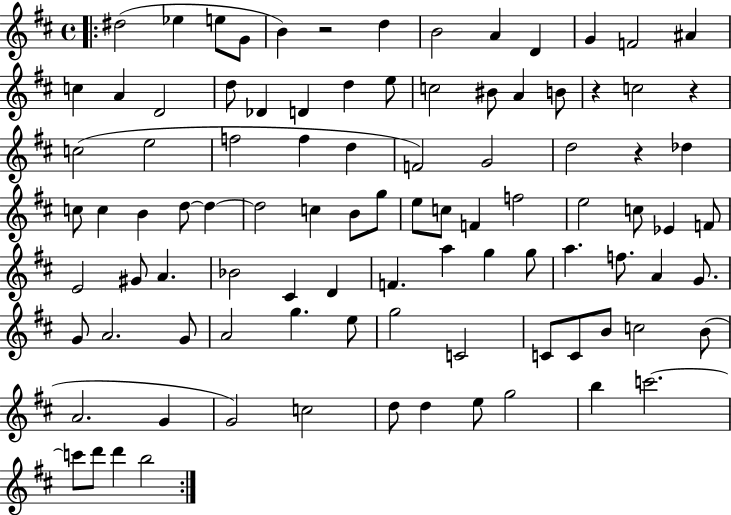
D#5/h Eb5/q E5/e G4/e B4/q R/h D5/q B4/h A4/q D4/q G4/q F4/h A#4/q C5/q A4/q D4/h D5/e Db4/q D4/q D5/q E5/e C5/h B#4/e A4/q B4/e R/q C5/h R/q C5/h E5/h F5/h F5/q D5/q F4/h G4/h D5/h R/q Db5/q C5/e C5/q B4/q D5/e D5/q D5/h C5/q B4/e G5/e E5/e C5/e F4/q F5/h E5/h C5/e Eb4/q F4/e E4/h G#4/e A4/q. Bb4/h C#4/q D4/q F4/q. A5/q G5/q G5/e A5/q. F5/e. A4/q G4/e. G4/e A4/h. G4/e A4/h G5/q. E5/e G5/h C4/h C4/e C4/e B4/e C5/h B4/e A4/h. G4/q G4/h C5/h D5/e D5/q E5/e G5/h B5/q C6/h. C6/e D6/e D6/q B5/h